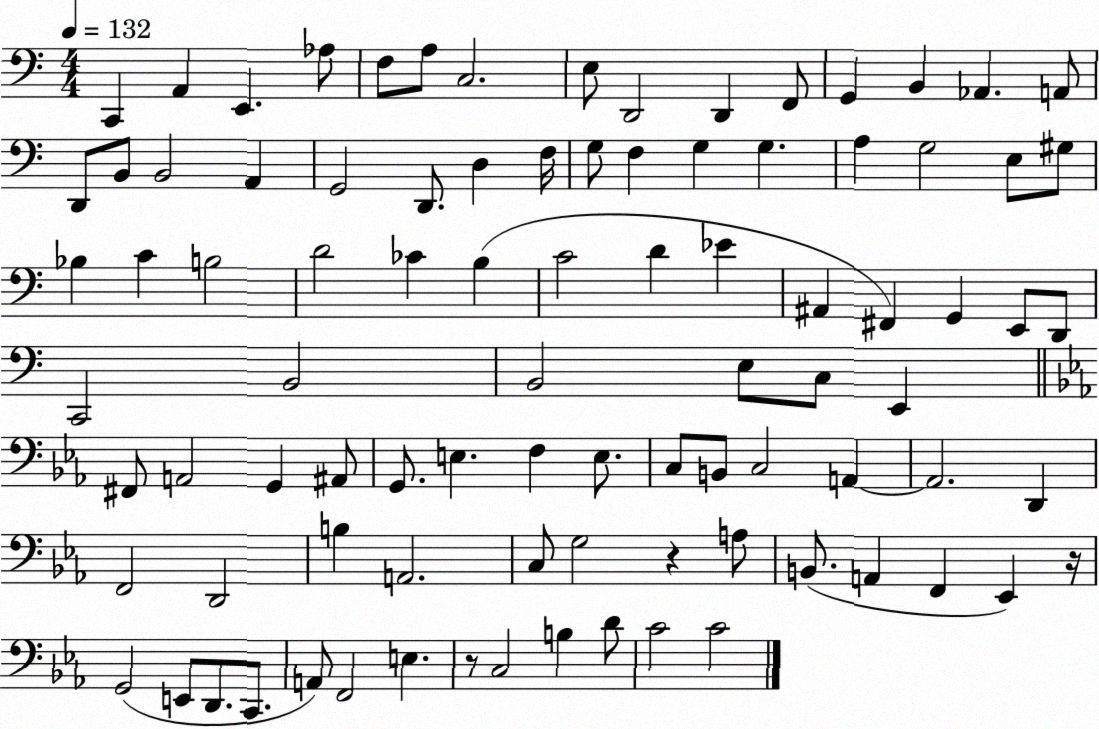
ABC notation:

X:1
T:
M:4/4
L:1/8
Q:1/4=132
K:C clef=bass
C,,2 A,,2 E,,3 _A, | F, A, C,6 | E, D,,4 D,,2 F,, | G,,2 B,,2 _A,,3 =A,, |
D,, B,, B,,4 A,,2 | G,,4 D,,3/2 D,2 F,/2 | G, F,2 G,2 G,3 | A,2 G,4 E, ^G, |
_B,2 C2 =B,4 | D4 _C2 (B,2 | C4 D2 _E2 | ^A,,2 ^F,,2) G,,2 E,, D,, |
C,,4 B,,4 | B,,4 E, C, E,,2 ||
K:Eb clef=bass
^F,, =A,,4 G,,2 ^A,, | G,,3/2 =E,3 F,2 =E,3/2 | C, =B,, C,4 =A,,2- | =A,,6 D,,2 |
F,,4 D,,4 | =B,2 =A,,6 | C, G,4 z2 =A, | (=B,,3/2 =A,,2 F,,2 E,,2) z/2 |
(G,,4 =E,, D,,3/2 C,,3/2 | =A,,) F,,4 =E,3 | z C,4 =B,2 D | C4 C4 |]